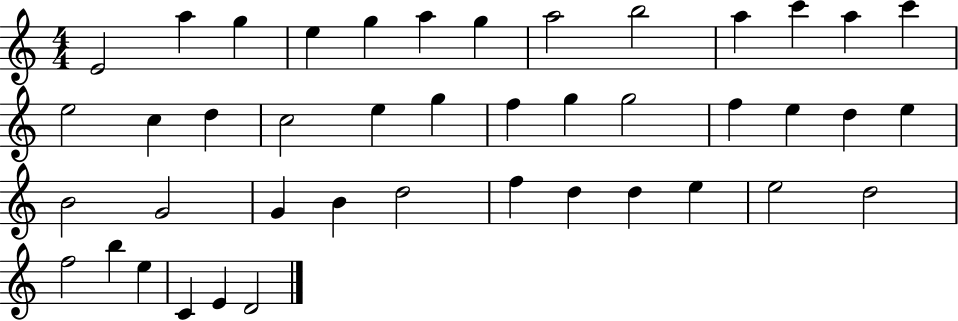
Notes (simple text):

E4/h A5/q G5/q E5/q G5/q A5/q G5/q A5/h B5/h A5/q C6/q A5/q C6/q E5/h C5/q D5/q C5/h E5/q G5/q F5/q G5/q G5/h F5/q E5/q D5/q E5/q B4/h G4/h G4/q B4/q D5/h F5/q D5/q D5/q E5/q E5/h D5/h F5/h B5/q E5/q C4/q E4/q D4/h